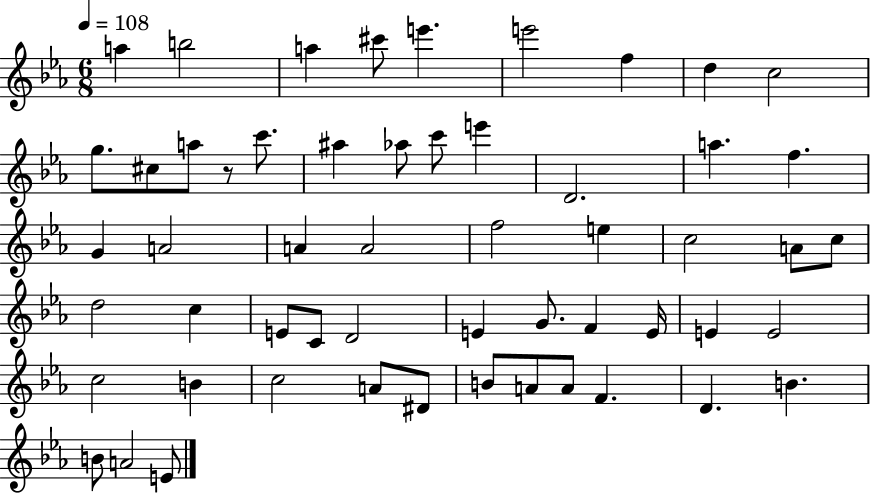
{
  \clef treble
  \numericTimeSignature
  \time 6/8
  \key ees \major
  \tempo 4 = 108
  a''4 b''2 | a''4 cis'''8 e'''4. | e'''2 f''4 | d''4 c''2 | \break g''8. cis''8 a''8 r8 c'''8. | ais''4 aes''8 c'''8 e'''4 | d'2. | a''4. f''4. | \break g'4 a'2 | a'4 a'2 | f''2 e''4 | c''2 a'8 c''8 | \break d''2 c''4 | e'8 c'8 d'2 | e'4 g'8. f'4 e'16 | e'4 e'2 | \break c''2 b'4 | c''2 a'8 dis'8 | b'8 a'8 a'8 f'4. | d'4. b'4. | \break b'8 a'2 e'8 | \bar "|."
}